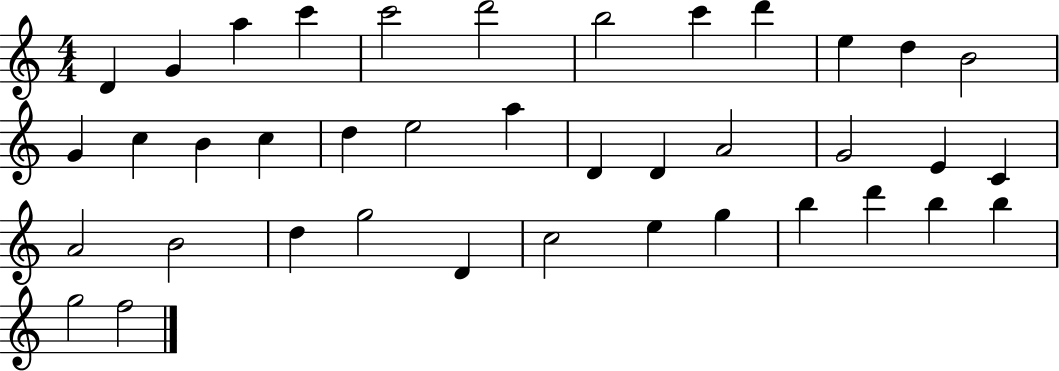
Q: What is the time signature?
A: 4/4